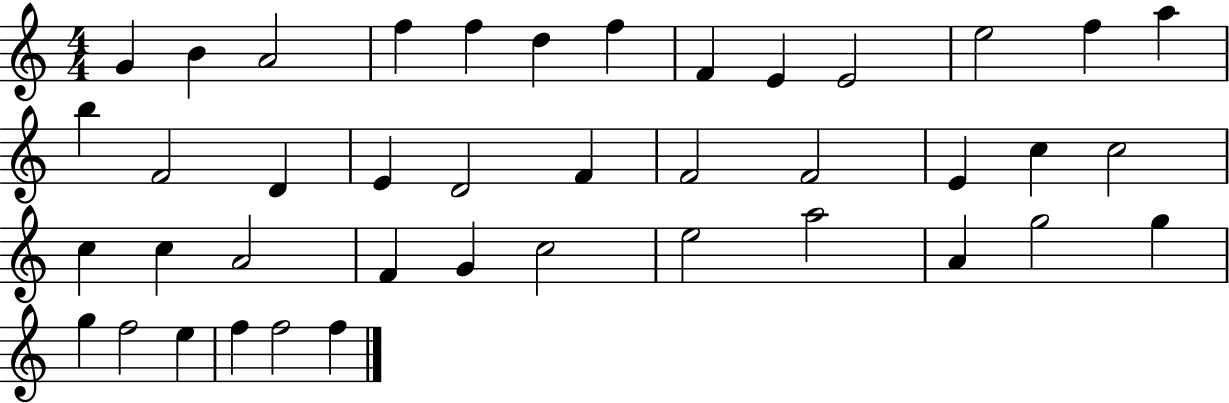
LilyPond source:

{
  \clef treble
  \numericTimeSignature
  \time 4/4
  \key c \major
  g'4 b'4 a'2 | f''4 f''4 d''4 f''4 | f'4 e'4 e'2 | e''2 f''4 a''4 | \break b''4 f'2 d'4 | e'4 d'2 f'4 | f'2 f'2 | e'4 c''4 c''2 | \break c''4 c''4 a'2 | f'4 g'4 c''2 | e''2 a''2 | a'4 g''2 g''4 | \break g''4 f''2 e''4 | f''4 f''2 f''4 | \bar "|."
}